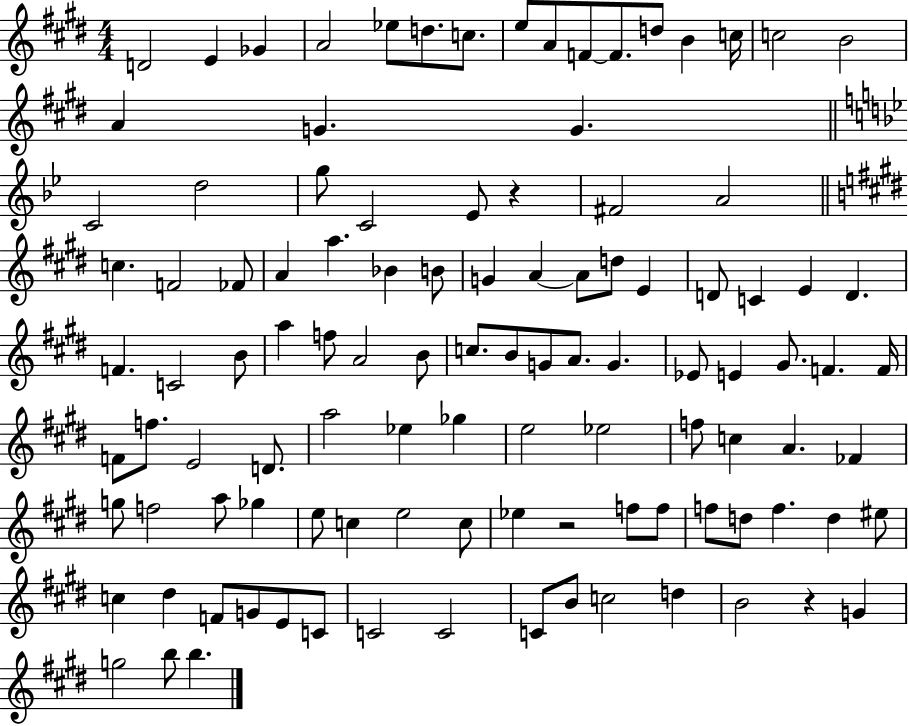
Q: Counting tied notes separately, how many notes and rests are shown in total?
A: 108